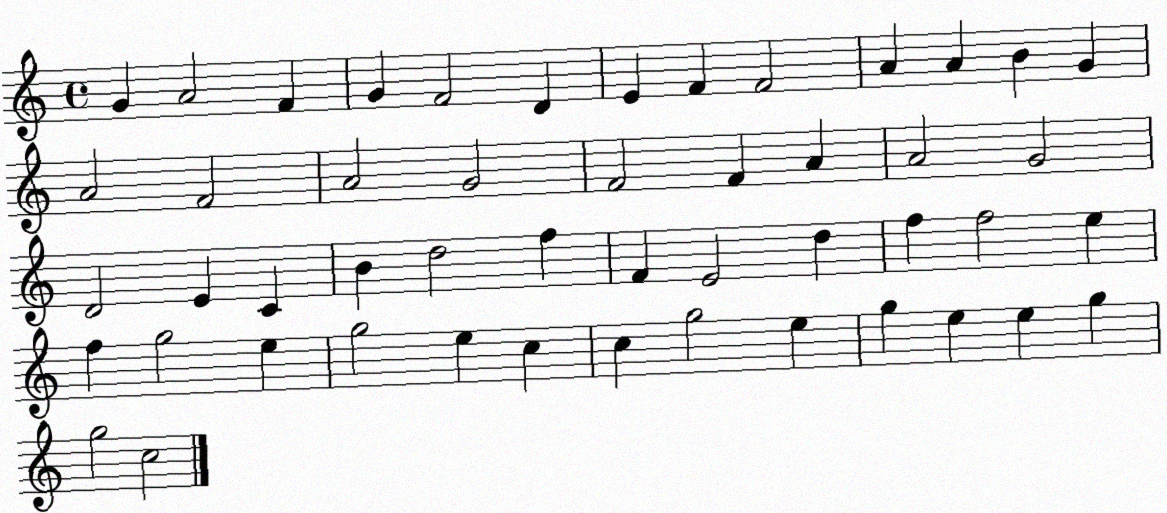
X:1
T:
M:C
L:1/8
K:C
G2 A4 F2 | G2 F4 D2 | E2 F2 F4 | A2 A2 B2 G2 |
A4 F4 | A4 G4 | F4 F2 A2 | A4 G4 |
D4 E2 C2 | B2 d4 f2 | F2 E4 d2 | f2 f4 e2 |
f2 g4 e2 | g4 e2 c2 | c2 g4 e2 | g2 e2 e2 g2 |
g4 c4 |]